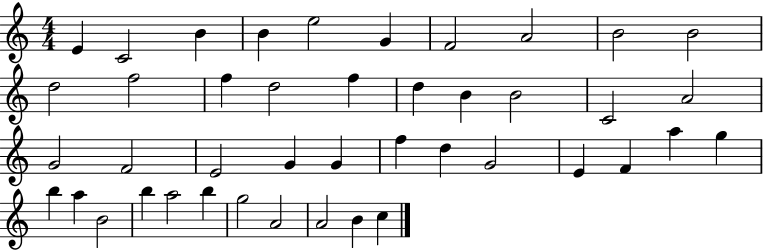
X:1
T:
M:4/4
L:1/8
K:C
E2 C4 B2 | B2 e4 G2 | F4 A4 | B4 B4 |
d4 f4 | f2 d4 f2 | d2 B2 B4 | C4 A4 |
G4 F4 | E4 G2 G2 | f2 d2 G4 | E2 F2 a2 g2 |
b2 a2 B4 | b2 a4 b2 | g4 A4 | A4 B2 c2 |]